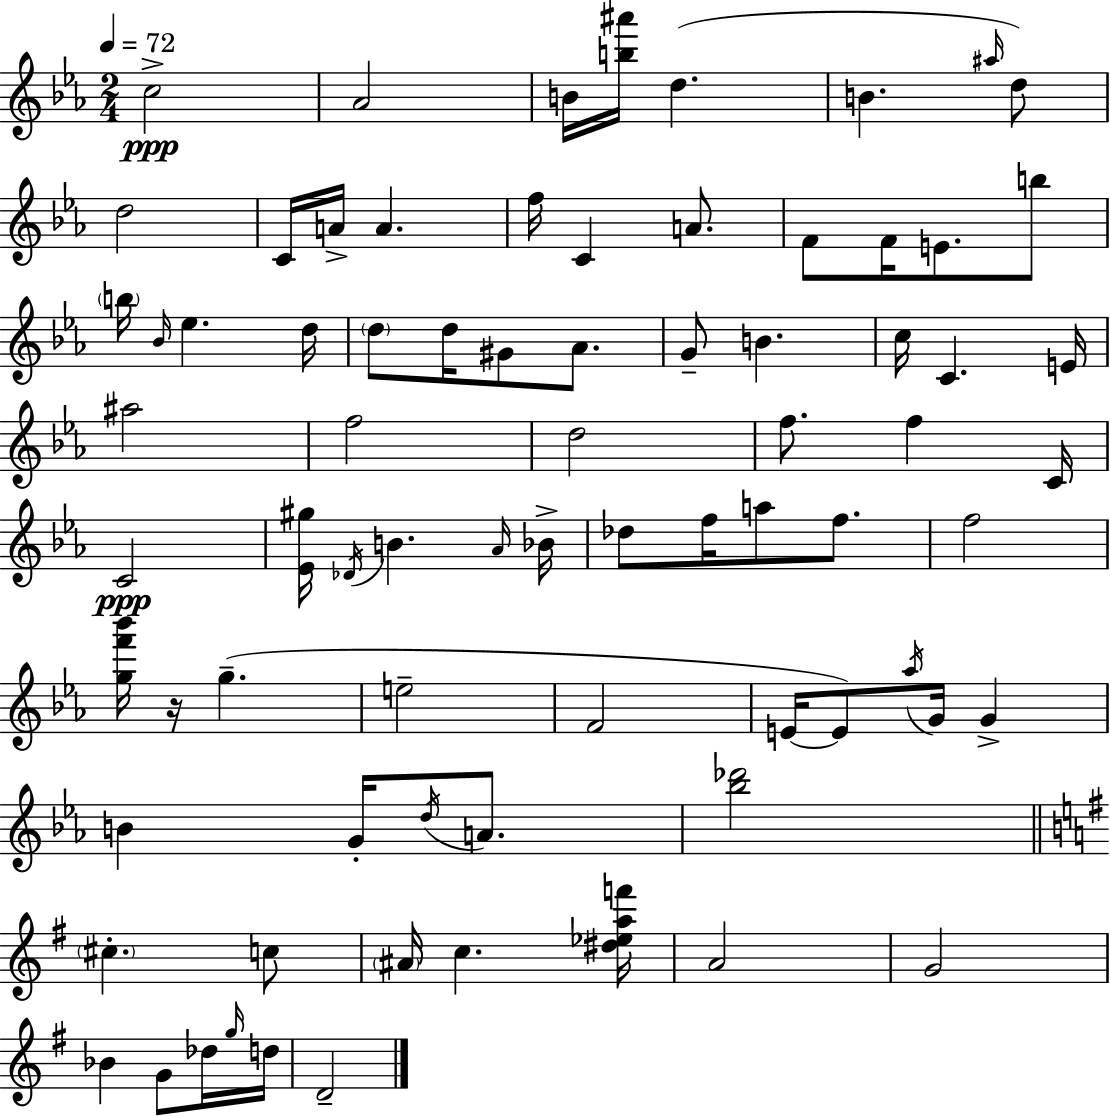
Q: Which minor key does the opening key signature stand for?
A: C minor